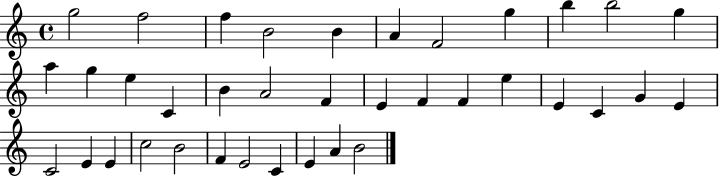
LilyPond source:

{
  \clef treble
  \time 4/4
  \defaultTimeSignature
  \key c \major
  g''2 f''2 | f''4 b'2 b'4 | a'4 f'2 g''4 | b''4 b''2 g''4 | \break a''4 g''4 e''4 c'4 | b'4 a'2 f'4 | e'4 f'4 f'4 e''4 | e'4 c'4 g'4 e'4 | \break c'2 e'4 e'4 | c''2 b'2 | f'4 e'2 c'4 | e'4 a'4 b'2 | \break \bar "|."
}